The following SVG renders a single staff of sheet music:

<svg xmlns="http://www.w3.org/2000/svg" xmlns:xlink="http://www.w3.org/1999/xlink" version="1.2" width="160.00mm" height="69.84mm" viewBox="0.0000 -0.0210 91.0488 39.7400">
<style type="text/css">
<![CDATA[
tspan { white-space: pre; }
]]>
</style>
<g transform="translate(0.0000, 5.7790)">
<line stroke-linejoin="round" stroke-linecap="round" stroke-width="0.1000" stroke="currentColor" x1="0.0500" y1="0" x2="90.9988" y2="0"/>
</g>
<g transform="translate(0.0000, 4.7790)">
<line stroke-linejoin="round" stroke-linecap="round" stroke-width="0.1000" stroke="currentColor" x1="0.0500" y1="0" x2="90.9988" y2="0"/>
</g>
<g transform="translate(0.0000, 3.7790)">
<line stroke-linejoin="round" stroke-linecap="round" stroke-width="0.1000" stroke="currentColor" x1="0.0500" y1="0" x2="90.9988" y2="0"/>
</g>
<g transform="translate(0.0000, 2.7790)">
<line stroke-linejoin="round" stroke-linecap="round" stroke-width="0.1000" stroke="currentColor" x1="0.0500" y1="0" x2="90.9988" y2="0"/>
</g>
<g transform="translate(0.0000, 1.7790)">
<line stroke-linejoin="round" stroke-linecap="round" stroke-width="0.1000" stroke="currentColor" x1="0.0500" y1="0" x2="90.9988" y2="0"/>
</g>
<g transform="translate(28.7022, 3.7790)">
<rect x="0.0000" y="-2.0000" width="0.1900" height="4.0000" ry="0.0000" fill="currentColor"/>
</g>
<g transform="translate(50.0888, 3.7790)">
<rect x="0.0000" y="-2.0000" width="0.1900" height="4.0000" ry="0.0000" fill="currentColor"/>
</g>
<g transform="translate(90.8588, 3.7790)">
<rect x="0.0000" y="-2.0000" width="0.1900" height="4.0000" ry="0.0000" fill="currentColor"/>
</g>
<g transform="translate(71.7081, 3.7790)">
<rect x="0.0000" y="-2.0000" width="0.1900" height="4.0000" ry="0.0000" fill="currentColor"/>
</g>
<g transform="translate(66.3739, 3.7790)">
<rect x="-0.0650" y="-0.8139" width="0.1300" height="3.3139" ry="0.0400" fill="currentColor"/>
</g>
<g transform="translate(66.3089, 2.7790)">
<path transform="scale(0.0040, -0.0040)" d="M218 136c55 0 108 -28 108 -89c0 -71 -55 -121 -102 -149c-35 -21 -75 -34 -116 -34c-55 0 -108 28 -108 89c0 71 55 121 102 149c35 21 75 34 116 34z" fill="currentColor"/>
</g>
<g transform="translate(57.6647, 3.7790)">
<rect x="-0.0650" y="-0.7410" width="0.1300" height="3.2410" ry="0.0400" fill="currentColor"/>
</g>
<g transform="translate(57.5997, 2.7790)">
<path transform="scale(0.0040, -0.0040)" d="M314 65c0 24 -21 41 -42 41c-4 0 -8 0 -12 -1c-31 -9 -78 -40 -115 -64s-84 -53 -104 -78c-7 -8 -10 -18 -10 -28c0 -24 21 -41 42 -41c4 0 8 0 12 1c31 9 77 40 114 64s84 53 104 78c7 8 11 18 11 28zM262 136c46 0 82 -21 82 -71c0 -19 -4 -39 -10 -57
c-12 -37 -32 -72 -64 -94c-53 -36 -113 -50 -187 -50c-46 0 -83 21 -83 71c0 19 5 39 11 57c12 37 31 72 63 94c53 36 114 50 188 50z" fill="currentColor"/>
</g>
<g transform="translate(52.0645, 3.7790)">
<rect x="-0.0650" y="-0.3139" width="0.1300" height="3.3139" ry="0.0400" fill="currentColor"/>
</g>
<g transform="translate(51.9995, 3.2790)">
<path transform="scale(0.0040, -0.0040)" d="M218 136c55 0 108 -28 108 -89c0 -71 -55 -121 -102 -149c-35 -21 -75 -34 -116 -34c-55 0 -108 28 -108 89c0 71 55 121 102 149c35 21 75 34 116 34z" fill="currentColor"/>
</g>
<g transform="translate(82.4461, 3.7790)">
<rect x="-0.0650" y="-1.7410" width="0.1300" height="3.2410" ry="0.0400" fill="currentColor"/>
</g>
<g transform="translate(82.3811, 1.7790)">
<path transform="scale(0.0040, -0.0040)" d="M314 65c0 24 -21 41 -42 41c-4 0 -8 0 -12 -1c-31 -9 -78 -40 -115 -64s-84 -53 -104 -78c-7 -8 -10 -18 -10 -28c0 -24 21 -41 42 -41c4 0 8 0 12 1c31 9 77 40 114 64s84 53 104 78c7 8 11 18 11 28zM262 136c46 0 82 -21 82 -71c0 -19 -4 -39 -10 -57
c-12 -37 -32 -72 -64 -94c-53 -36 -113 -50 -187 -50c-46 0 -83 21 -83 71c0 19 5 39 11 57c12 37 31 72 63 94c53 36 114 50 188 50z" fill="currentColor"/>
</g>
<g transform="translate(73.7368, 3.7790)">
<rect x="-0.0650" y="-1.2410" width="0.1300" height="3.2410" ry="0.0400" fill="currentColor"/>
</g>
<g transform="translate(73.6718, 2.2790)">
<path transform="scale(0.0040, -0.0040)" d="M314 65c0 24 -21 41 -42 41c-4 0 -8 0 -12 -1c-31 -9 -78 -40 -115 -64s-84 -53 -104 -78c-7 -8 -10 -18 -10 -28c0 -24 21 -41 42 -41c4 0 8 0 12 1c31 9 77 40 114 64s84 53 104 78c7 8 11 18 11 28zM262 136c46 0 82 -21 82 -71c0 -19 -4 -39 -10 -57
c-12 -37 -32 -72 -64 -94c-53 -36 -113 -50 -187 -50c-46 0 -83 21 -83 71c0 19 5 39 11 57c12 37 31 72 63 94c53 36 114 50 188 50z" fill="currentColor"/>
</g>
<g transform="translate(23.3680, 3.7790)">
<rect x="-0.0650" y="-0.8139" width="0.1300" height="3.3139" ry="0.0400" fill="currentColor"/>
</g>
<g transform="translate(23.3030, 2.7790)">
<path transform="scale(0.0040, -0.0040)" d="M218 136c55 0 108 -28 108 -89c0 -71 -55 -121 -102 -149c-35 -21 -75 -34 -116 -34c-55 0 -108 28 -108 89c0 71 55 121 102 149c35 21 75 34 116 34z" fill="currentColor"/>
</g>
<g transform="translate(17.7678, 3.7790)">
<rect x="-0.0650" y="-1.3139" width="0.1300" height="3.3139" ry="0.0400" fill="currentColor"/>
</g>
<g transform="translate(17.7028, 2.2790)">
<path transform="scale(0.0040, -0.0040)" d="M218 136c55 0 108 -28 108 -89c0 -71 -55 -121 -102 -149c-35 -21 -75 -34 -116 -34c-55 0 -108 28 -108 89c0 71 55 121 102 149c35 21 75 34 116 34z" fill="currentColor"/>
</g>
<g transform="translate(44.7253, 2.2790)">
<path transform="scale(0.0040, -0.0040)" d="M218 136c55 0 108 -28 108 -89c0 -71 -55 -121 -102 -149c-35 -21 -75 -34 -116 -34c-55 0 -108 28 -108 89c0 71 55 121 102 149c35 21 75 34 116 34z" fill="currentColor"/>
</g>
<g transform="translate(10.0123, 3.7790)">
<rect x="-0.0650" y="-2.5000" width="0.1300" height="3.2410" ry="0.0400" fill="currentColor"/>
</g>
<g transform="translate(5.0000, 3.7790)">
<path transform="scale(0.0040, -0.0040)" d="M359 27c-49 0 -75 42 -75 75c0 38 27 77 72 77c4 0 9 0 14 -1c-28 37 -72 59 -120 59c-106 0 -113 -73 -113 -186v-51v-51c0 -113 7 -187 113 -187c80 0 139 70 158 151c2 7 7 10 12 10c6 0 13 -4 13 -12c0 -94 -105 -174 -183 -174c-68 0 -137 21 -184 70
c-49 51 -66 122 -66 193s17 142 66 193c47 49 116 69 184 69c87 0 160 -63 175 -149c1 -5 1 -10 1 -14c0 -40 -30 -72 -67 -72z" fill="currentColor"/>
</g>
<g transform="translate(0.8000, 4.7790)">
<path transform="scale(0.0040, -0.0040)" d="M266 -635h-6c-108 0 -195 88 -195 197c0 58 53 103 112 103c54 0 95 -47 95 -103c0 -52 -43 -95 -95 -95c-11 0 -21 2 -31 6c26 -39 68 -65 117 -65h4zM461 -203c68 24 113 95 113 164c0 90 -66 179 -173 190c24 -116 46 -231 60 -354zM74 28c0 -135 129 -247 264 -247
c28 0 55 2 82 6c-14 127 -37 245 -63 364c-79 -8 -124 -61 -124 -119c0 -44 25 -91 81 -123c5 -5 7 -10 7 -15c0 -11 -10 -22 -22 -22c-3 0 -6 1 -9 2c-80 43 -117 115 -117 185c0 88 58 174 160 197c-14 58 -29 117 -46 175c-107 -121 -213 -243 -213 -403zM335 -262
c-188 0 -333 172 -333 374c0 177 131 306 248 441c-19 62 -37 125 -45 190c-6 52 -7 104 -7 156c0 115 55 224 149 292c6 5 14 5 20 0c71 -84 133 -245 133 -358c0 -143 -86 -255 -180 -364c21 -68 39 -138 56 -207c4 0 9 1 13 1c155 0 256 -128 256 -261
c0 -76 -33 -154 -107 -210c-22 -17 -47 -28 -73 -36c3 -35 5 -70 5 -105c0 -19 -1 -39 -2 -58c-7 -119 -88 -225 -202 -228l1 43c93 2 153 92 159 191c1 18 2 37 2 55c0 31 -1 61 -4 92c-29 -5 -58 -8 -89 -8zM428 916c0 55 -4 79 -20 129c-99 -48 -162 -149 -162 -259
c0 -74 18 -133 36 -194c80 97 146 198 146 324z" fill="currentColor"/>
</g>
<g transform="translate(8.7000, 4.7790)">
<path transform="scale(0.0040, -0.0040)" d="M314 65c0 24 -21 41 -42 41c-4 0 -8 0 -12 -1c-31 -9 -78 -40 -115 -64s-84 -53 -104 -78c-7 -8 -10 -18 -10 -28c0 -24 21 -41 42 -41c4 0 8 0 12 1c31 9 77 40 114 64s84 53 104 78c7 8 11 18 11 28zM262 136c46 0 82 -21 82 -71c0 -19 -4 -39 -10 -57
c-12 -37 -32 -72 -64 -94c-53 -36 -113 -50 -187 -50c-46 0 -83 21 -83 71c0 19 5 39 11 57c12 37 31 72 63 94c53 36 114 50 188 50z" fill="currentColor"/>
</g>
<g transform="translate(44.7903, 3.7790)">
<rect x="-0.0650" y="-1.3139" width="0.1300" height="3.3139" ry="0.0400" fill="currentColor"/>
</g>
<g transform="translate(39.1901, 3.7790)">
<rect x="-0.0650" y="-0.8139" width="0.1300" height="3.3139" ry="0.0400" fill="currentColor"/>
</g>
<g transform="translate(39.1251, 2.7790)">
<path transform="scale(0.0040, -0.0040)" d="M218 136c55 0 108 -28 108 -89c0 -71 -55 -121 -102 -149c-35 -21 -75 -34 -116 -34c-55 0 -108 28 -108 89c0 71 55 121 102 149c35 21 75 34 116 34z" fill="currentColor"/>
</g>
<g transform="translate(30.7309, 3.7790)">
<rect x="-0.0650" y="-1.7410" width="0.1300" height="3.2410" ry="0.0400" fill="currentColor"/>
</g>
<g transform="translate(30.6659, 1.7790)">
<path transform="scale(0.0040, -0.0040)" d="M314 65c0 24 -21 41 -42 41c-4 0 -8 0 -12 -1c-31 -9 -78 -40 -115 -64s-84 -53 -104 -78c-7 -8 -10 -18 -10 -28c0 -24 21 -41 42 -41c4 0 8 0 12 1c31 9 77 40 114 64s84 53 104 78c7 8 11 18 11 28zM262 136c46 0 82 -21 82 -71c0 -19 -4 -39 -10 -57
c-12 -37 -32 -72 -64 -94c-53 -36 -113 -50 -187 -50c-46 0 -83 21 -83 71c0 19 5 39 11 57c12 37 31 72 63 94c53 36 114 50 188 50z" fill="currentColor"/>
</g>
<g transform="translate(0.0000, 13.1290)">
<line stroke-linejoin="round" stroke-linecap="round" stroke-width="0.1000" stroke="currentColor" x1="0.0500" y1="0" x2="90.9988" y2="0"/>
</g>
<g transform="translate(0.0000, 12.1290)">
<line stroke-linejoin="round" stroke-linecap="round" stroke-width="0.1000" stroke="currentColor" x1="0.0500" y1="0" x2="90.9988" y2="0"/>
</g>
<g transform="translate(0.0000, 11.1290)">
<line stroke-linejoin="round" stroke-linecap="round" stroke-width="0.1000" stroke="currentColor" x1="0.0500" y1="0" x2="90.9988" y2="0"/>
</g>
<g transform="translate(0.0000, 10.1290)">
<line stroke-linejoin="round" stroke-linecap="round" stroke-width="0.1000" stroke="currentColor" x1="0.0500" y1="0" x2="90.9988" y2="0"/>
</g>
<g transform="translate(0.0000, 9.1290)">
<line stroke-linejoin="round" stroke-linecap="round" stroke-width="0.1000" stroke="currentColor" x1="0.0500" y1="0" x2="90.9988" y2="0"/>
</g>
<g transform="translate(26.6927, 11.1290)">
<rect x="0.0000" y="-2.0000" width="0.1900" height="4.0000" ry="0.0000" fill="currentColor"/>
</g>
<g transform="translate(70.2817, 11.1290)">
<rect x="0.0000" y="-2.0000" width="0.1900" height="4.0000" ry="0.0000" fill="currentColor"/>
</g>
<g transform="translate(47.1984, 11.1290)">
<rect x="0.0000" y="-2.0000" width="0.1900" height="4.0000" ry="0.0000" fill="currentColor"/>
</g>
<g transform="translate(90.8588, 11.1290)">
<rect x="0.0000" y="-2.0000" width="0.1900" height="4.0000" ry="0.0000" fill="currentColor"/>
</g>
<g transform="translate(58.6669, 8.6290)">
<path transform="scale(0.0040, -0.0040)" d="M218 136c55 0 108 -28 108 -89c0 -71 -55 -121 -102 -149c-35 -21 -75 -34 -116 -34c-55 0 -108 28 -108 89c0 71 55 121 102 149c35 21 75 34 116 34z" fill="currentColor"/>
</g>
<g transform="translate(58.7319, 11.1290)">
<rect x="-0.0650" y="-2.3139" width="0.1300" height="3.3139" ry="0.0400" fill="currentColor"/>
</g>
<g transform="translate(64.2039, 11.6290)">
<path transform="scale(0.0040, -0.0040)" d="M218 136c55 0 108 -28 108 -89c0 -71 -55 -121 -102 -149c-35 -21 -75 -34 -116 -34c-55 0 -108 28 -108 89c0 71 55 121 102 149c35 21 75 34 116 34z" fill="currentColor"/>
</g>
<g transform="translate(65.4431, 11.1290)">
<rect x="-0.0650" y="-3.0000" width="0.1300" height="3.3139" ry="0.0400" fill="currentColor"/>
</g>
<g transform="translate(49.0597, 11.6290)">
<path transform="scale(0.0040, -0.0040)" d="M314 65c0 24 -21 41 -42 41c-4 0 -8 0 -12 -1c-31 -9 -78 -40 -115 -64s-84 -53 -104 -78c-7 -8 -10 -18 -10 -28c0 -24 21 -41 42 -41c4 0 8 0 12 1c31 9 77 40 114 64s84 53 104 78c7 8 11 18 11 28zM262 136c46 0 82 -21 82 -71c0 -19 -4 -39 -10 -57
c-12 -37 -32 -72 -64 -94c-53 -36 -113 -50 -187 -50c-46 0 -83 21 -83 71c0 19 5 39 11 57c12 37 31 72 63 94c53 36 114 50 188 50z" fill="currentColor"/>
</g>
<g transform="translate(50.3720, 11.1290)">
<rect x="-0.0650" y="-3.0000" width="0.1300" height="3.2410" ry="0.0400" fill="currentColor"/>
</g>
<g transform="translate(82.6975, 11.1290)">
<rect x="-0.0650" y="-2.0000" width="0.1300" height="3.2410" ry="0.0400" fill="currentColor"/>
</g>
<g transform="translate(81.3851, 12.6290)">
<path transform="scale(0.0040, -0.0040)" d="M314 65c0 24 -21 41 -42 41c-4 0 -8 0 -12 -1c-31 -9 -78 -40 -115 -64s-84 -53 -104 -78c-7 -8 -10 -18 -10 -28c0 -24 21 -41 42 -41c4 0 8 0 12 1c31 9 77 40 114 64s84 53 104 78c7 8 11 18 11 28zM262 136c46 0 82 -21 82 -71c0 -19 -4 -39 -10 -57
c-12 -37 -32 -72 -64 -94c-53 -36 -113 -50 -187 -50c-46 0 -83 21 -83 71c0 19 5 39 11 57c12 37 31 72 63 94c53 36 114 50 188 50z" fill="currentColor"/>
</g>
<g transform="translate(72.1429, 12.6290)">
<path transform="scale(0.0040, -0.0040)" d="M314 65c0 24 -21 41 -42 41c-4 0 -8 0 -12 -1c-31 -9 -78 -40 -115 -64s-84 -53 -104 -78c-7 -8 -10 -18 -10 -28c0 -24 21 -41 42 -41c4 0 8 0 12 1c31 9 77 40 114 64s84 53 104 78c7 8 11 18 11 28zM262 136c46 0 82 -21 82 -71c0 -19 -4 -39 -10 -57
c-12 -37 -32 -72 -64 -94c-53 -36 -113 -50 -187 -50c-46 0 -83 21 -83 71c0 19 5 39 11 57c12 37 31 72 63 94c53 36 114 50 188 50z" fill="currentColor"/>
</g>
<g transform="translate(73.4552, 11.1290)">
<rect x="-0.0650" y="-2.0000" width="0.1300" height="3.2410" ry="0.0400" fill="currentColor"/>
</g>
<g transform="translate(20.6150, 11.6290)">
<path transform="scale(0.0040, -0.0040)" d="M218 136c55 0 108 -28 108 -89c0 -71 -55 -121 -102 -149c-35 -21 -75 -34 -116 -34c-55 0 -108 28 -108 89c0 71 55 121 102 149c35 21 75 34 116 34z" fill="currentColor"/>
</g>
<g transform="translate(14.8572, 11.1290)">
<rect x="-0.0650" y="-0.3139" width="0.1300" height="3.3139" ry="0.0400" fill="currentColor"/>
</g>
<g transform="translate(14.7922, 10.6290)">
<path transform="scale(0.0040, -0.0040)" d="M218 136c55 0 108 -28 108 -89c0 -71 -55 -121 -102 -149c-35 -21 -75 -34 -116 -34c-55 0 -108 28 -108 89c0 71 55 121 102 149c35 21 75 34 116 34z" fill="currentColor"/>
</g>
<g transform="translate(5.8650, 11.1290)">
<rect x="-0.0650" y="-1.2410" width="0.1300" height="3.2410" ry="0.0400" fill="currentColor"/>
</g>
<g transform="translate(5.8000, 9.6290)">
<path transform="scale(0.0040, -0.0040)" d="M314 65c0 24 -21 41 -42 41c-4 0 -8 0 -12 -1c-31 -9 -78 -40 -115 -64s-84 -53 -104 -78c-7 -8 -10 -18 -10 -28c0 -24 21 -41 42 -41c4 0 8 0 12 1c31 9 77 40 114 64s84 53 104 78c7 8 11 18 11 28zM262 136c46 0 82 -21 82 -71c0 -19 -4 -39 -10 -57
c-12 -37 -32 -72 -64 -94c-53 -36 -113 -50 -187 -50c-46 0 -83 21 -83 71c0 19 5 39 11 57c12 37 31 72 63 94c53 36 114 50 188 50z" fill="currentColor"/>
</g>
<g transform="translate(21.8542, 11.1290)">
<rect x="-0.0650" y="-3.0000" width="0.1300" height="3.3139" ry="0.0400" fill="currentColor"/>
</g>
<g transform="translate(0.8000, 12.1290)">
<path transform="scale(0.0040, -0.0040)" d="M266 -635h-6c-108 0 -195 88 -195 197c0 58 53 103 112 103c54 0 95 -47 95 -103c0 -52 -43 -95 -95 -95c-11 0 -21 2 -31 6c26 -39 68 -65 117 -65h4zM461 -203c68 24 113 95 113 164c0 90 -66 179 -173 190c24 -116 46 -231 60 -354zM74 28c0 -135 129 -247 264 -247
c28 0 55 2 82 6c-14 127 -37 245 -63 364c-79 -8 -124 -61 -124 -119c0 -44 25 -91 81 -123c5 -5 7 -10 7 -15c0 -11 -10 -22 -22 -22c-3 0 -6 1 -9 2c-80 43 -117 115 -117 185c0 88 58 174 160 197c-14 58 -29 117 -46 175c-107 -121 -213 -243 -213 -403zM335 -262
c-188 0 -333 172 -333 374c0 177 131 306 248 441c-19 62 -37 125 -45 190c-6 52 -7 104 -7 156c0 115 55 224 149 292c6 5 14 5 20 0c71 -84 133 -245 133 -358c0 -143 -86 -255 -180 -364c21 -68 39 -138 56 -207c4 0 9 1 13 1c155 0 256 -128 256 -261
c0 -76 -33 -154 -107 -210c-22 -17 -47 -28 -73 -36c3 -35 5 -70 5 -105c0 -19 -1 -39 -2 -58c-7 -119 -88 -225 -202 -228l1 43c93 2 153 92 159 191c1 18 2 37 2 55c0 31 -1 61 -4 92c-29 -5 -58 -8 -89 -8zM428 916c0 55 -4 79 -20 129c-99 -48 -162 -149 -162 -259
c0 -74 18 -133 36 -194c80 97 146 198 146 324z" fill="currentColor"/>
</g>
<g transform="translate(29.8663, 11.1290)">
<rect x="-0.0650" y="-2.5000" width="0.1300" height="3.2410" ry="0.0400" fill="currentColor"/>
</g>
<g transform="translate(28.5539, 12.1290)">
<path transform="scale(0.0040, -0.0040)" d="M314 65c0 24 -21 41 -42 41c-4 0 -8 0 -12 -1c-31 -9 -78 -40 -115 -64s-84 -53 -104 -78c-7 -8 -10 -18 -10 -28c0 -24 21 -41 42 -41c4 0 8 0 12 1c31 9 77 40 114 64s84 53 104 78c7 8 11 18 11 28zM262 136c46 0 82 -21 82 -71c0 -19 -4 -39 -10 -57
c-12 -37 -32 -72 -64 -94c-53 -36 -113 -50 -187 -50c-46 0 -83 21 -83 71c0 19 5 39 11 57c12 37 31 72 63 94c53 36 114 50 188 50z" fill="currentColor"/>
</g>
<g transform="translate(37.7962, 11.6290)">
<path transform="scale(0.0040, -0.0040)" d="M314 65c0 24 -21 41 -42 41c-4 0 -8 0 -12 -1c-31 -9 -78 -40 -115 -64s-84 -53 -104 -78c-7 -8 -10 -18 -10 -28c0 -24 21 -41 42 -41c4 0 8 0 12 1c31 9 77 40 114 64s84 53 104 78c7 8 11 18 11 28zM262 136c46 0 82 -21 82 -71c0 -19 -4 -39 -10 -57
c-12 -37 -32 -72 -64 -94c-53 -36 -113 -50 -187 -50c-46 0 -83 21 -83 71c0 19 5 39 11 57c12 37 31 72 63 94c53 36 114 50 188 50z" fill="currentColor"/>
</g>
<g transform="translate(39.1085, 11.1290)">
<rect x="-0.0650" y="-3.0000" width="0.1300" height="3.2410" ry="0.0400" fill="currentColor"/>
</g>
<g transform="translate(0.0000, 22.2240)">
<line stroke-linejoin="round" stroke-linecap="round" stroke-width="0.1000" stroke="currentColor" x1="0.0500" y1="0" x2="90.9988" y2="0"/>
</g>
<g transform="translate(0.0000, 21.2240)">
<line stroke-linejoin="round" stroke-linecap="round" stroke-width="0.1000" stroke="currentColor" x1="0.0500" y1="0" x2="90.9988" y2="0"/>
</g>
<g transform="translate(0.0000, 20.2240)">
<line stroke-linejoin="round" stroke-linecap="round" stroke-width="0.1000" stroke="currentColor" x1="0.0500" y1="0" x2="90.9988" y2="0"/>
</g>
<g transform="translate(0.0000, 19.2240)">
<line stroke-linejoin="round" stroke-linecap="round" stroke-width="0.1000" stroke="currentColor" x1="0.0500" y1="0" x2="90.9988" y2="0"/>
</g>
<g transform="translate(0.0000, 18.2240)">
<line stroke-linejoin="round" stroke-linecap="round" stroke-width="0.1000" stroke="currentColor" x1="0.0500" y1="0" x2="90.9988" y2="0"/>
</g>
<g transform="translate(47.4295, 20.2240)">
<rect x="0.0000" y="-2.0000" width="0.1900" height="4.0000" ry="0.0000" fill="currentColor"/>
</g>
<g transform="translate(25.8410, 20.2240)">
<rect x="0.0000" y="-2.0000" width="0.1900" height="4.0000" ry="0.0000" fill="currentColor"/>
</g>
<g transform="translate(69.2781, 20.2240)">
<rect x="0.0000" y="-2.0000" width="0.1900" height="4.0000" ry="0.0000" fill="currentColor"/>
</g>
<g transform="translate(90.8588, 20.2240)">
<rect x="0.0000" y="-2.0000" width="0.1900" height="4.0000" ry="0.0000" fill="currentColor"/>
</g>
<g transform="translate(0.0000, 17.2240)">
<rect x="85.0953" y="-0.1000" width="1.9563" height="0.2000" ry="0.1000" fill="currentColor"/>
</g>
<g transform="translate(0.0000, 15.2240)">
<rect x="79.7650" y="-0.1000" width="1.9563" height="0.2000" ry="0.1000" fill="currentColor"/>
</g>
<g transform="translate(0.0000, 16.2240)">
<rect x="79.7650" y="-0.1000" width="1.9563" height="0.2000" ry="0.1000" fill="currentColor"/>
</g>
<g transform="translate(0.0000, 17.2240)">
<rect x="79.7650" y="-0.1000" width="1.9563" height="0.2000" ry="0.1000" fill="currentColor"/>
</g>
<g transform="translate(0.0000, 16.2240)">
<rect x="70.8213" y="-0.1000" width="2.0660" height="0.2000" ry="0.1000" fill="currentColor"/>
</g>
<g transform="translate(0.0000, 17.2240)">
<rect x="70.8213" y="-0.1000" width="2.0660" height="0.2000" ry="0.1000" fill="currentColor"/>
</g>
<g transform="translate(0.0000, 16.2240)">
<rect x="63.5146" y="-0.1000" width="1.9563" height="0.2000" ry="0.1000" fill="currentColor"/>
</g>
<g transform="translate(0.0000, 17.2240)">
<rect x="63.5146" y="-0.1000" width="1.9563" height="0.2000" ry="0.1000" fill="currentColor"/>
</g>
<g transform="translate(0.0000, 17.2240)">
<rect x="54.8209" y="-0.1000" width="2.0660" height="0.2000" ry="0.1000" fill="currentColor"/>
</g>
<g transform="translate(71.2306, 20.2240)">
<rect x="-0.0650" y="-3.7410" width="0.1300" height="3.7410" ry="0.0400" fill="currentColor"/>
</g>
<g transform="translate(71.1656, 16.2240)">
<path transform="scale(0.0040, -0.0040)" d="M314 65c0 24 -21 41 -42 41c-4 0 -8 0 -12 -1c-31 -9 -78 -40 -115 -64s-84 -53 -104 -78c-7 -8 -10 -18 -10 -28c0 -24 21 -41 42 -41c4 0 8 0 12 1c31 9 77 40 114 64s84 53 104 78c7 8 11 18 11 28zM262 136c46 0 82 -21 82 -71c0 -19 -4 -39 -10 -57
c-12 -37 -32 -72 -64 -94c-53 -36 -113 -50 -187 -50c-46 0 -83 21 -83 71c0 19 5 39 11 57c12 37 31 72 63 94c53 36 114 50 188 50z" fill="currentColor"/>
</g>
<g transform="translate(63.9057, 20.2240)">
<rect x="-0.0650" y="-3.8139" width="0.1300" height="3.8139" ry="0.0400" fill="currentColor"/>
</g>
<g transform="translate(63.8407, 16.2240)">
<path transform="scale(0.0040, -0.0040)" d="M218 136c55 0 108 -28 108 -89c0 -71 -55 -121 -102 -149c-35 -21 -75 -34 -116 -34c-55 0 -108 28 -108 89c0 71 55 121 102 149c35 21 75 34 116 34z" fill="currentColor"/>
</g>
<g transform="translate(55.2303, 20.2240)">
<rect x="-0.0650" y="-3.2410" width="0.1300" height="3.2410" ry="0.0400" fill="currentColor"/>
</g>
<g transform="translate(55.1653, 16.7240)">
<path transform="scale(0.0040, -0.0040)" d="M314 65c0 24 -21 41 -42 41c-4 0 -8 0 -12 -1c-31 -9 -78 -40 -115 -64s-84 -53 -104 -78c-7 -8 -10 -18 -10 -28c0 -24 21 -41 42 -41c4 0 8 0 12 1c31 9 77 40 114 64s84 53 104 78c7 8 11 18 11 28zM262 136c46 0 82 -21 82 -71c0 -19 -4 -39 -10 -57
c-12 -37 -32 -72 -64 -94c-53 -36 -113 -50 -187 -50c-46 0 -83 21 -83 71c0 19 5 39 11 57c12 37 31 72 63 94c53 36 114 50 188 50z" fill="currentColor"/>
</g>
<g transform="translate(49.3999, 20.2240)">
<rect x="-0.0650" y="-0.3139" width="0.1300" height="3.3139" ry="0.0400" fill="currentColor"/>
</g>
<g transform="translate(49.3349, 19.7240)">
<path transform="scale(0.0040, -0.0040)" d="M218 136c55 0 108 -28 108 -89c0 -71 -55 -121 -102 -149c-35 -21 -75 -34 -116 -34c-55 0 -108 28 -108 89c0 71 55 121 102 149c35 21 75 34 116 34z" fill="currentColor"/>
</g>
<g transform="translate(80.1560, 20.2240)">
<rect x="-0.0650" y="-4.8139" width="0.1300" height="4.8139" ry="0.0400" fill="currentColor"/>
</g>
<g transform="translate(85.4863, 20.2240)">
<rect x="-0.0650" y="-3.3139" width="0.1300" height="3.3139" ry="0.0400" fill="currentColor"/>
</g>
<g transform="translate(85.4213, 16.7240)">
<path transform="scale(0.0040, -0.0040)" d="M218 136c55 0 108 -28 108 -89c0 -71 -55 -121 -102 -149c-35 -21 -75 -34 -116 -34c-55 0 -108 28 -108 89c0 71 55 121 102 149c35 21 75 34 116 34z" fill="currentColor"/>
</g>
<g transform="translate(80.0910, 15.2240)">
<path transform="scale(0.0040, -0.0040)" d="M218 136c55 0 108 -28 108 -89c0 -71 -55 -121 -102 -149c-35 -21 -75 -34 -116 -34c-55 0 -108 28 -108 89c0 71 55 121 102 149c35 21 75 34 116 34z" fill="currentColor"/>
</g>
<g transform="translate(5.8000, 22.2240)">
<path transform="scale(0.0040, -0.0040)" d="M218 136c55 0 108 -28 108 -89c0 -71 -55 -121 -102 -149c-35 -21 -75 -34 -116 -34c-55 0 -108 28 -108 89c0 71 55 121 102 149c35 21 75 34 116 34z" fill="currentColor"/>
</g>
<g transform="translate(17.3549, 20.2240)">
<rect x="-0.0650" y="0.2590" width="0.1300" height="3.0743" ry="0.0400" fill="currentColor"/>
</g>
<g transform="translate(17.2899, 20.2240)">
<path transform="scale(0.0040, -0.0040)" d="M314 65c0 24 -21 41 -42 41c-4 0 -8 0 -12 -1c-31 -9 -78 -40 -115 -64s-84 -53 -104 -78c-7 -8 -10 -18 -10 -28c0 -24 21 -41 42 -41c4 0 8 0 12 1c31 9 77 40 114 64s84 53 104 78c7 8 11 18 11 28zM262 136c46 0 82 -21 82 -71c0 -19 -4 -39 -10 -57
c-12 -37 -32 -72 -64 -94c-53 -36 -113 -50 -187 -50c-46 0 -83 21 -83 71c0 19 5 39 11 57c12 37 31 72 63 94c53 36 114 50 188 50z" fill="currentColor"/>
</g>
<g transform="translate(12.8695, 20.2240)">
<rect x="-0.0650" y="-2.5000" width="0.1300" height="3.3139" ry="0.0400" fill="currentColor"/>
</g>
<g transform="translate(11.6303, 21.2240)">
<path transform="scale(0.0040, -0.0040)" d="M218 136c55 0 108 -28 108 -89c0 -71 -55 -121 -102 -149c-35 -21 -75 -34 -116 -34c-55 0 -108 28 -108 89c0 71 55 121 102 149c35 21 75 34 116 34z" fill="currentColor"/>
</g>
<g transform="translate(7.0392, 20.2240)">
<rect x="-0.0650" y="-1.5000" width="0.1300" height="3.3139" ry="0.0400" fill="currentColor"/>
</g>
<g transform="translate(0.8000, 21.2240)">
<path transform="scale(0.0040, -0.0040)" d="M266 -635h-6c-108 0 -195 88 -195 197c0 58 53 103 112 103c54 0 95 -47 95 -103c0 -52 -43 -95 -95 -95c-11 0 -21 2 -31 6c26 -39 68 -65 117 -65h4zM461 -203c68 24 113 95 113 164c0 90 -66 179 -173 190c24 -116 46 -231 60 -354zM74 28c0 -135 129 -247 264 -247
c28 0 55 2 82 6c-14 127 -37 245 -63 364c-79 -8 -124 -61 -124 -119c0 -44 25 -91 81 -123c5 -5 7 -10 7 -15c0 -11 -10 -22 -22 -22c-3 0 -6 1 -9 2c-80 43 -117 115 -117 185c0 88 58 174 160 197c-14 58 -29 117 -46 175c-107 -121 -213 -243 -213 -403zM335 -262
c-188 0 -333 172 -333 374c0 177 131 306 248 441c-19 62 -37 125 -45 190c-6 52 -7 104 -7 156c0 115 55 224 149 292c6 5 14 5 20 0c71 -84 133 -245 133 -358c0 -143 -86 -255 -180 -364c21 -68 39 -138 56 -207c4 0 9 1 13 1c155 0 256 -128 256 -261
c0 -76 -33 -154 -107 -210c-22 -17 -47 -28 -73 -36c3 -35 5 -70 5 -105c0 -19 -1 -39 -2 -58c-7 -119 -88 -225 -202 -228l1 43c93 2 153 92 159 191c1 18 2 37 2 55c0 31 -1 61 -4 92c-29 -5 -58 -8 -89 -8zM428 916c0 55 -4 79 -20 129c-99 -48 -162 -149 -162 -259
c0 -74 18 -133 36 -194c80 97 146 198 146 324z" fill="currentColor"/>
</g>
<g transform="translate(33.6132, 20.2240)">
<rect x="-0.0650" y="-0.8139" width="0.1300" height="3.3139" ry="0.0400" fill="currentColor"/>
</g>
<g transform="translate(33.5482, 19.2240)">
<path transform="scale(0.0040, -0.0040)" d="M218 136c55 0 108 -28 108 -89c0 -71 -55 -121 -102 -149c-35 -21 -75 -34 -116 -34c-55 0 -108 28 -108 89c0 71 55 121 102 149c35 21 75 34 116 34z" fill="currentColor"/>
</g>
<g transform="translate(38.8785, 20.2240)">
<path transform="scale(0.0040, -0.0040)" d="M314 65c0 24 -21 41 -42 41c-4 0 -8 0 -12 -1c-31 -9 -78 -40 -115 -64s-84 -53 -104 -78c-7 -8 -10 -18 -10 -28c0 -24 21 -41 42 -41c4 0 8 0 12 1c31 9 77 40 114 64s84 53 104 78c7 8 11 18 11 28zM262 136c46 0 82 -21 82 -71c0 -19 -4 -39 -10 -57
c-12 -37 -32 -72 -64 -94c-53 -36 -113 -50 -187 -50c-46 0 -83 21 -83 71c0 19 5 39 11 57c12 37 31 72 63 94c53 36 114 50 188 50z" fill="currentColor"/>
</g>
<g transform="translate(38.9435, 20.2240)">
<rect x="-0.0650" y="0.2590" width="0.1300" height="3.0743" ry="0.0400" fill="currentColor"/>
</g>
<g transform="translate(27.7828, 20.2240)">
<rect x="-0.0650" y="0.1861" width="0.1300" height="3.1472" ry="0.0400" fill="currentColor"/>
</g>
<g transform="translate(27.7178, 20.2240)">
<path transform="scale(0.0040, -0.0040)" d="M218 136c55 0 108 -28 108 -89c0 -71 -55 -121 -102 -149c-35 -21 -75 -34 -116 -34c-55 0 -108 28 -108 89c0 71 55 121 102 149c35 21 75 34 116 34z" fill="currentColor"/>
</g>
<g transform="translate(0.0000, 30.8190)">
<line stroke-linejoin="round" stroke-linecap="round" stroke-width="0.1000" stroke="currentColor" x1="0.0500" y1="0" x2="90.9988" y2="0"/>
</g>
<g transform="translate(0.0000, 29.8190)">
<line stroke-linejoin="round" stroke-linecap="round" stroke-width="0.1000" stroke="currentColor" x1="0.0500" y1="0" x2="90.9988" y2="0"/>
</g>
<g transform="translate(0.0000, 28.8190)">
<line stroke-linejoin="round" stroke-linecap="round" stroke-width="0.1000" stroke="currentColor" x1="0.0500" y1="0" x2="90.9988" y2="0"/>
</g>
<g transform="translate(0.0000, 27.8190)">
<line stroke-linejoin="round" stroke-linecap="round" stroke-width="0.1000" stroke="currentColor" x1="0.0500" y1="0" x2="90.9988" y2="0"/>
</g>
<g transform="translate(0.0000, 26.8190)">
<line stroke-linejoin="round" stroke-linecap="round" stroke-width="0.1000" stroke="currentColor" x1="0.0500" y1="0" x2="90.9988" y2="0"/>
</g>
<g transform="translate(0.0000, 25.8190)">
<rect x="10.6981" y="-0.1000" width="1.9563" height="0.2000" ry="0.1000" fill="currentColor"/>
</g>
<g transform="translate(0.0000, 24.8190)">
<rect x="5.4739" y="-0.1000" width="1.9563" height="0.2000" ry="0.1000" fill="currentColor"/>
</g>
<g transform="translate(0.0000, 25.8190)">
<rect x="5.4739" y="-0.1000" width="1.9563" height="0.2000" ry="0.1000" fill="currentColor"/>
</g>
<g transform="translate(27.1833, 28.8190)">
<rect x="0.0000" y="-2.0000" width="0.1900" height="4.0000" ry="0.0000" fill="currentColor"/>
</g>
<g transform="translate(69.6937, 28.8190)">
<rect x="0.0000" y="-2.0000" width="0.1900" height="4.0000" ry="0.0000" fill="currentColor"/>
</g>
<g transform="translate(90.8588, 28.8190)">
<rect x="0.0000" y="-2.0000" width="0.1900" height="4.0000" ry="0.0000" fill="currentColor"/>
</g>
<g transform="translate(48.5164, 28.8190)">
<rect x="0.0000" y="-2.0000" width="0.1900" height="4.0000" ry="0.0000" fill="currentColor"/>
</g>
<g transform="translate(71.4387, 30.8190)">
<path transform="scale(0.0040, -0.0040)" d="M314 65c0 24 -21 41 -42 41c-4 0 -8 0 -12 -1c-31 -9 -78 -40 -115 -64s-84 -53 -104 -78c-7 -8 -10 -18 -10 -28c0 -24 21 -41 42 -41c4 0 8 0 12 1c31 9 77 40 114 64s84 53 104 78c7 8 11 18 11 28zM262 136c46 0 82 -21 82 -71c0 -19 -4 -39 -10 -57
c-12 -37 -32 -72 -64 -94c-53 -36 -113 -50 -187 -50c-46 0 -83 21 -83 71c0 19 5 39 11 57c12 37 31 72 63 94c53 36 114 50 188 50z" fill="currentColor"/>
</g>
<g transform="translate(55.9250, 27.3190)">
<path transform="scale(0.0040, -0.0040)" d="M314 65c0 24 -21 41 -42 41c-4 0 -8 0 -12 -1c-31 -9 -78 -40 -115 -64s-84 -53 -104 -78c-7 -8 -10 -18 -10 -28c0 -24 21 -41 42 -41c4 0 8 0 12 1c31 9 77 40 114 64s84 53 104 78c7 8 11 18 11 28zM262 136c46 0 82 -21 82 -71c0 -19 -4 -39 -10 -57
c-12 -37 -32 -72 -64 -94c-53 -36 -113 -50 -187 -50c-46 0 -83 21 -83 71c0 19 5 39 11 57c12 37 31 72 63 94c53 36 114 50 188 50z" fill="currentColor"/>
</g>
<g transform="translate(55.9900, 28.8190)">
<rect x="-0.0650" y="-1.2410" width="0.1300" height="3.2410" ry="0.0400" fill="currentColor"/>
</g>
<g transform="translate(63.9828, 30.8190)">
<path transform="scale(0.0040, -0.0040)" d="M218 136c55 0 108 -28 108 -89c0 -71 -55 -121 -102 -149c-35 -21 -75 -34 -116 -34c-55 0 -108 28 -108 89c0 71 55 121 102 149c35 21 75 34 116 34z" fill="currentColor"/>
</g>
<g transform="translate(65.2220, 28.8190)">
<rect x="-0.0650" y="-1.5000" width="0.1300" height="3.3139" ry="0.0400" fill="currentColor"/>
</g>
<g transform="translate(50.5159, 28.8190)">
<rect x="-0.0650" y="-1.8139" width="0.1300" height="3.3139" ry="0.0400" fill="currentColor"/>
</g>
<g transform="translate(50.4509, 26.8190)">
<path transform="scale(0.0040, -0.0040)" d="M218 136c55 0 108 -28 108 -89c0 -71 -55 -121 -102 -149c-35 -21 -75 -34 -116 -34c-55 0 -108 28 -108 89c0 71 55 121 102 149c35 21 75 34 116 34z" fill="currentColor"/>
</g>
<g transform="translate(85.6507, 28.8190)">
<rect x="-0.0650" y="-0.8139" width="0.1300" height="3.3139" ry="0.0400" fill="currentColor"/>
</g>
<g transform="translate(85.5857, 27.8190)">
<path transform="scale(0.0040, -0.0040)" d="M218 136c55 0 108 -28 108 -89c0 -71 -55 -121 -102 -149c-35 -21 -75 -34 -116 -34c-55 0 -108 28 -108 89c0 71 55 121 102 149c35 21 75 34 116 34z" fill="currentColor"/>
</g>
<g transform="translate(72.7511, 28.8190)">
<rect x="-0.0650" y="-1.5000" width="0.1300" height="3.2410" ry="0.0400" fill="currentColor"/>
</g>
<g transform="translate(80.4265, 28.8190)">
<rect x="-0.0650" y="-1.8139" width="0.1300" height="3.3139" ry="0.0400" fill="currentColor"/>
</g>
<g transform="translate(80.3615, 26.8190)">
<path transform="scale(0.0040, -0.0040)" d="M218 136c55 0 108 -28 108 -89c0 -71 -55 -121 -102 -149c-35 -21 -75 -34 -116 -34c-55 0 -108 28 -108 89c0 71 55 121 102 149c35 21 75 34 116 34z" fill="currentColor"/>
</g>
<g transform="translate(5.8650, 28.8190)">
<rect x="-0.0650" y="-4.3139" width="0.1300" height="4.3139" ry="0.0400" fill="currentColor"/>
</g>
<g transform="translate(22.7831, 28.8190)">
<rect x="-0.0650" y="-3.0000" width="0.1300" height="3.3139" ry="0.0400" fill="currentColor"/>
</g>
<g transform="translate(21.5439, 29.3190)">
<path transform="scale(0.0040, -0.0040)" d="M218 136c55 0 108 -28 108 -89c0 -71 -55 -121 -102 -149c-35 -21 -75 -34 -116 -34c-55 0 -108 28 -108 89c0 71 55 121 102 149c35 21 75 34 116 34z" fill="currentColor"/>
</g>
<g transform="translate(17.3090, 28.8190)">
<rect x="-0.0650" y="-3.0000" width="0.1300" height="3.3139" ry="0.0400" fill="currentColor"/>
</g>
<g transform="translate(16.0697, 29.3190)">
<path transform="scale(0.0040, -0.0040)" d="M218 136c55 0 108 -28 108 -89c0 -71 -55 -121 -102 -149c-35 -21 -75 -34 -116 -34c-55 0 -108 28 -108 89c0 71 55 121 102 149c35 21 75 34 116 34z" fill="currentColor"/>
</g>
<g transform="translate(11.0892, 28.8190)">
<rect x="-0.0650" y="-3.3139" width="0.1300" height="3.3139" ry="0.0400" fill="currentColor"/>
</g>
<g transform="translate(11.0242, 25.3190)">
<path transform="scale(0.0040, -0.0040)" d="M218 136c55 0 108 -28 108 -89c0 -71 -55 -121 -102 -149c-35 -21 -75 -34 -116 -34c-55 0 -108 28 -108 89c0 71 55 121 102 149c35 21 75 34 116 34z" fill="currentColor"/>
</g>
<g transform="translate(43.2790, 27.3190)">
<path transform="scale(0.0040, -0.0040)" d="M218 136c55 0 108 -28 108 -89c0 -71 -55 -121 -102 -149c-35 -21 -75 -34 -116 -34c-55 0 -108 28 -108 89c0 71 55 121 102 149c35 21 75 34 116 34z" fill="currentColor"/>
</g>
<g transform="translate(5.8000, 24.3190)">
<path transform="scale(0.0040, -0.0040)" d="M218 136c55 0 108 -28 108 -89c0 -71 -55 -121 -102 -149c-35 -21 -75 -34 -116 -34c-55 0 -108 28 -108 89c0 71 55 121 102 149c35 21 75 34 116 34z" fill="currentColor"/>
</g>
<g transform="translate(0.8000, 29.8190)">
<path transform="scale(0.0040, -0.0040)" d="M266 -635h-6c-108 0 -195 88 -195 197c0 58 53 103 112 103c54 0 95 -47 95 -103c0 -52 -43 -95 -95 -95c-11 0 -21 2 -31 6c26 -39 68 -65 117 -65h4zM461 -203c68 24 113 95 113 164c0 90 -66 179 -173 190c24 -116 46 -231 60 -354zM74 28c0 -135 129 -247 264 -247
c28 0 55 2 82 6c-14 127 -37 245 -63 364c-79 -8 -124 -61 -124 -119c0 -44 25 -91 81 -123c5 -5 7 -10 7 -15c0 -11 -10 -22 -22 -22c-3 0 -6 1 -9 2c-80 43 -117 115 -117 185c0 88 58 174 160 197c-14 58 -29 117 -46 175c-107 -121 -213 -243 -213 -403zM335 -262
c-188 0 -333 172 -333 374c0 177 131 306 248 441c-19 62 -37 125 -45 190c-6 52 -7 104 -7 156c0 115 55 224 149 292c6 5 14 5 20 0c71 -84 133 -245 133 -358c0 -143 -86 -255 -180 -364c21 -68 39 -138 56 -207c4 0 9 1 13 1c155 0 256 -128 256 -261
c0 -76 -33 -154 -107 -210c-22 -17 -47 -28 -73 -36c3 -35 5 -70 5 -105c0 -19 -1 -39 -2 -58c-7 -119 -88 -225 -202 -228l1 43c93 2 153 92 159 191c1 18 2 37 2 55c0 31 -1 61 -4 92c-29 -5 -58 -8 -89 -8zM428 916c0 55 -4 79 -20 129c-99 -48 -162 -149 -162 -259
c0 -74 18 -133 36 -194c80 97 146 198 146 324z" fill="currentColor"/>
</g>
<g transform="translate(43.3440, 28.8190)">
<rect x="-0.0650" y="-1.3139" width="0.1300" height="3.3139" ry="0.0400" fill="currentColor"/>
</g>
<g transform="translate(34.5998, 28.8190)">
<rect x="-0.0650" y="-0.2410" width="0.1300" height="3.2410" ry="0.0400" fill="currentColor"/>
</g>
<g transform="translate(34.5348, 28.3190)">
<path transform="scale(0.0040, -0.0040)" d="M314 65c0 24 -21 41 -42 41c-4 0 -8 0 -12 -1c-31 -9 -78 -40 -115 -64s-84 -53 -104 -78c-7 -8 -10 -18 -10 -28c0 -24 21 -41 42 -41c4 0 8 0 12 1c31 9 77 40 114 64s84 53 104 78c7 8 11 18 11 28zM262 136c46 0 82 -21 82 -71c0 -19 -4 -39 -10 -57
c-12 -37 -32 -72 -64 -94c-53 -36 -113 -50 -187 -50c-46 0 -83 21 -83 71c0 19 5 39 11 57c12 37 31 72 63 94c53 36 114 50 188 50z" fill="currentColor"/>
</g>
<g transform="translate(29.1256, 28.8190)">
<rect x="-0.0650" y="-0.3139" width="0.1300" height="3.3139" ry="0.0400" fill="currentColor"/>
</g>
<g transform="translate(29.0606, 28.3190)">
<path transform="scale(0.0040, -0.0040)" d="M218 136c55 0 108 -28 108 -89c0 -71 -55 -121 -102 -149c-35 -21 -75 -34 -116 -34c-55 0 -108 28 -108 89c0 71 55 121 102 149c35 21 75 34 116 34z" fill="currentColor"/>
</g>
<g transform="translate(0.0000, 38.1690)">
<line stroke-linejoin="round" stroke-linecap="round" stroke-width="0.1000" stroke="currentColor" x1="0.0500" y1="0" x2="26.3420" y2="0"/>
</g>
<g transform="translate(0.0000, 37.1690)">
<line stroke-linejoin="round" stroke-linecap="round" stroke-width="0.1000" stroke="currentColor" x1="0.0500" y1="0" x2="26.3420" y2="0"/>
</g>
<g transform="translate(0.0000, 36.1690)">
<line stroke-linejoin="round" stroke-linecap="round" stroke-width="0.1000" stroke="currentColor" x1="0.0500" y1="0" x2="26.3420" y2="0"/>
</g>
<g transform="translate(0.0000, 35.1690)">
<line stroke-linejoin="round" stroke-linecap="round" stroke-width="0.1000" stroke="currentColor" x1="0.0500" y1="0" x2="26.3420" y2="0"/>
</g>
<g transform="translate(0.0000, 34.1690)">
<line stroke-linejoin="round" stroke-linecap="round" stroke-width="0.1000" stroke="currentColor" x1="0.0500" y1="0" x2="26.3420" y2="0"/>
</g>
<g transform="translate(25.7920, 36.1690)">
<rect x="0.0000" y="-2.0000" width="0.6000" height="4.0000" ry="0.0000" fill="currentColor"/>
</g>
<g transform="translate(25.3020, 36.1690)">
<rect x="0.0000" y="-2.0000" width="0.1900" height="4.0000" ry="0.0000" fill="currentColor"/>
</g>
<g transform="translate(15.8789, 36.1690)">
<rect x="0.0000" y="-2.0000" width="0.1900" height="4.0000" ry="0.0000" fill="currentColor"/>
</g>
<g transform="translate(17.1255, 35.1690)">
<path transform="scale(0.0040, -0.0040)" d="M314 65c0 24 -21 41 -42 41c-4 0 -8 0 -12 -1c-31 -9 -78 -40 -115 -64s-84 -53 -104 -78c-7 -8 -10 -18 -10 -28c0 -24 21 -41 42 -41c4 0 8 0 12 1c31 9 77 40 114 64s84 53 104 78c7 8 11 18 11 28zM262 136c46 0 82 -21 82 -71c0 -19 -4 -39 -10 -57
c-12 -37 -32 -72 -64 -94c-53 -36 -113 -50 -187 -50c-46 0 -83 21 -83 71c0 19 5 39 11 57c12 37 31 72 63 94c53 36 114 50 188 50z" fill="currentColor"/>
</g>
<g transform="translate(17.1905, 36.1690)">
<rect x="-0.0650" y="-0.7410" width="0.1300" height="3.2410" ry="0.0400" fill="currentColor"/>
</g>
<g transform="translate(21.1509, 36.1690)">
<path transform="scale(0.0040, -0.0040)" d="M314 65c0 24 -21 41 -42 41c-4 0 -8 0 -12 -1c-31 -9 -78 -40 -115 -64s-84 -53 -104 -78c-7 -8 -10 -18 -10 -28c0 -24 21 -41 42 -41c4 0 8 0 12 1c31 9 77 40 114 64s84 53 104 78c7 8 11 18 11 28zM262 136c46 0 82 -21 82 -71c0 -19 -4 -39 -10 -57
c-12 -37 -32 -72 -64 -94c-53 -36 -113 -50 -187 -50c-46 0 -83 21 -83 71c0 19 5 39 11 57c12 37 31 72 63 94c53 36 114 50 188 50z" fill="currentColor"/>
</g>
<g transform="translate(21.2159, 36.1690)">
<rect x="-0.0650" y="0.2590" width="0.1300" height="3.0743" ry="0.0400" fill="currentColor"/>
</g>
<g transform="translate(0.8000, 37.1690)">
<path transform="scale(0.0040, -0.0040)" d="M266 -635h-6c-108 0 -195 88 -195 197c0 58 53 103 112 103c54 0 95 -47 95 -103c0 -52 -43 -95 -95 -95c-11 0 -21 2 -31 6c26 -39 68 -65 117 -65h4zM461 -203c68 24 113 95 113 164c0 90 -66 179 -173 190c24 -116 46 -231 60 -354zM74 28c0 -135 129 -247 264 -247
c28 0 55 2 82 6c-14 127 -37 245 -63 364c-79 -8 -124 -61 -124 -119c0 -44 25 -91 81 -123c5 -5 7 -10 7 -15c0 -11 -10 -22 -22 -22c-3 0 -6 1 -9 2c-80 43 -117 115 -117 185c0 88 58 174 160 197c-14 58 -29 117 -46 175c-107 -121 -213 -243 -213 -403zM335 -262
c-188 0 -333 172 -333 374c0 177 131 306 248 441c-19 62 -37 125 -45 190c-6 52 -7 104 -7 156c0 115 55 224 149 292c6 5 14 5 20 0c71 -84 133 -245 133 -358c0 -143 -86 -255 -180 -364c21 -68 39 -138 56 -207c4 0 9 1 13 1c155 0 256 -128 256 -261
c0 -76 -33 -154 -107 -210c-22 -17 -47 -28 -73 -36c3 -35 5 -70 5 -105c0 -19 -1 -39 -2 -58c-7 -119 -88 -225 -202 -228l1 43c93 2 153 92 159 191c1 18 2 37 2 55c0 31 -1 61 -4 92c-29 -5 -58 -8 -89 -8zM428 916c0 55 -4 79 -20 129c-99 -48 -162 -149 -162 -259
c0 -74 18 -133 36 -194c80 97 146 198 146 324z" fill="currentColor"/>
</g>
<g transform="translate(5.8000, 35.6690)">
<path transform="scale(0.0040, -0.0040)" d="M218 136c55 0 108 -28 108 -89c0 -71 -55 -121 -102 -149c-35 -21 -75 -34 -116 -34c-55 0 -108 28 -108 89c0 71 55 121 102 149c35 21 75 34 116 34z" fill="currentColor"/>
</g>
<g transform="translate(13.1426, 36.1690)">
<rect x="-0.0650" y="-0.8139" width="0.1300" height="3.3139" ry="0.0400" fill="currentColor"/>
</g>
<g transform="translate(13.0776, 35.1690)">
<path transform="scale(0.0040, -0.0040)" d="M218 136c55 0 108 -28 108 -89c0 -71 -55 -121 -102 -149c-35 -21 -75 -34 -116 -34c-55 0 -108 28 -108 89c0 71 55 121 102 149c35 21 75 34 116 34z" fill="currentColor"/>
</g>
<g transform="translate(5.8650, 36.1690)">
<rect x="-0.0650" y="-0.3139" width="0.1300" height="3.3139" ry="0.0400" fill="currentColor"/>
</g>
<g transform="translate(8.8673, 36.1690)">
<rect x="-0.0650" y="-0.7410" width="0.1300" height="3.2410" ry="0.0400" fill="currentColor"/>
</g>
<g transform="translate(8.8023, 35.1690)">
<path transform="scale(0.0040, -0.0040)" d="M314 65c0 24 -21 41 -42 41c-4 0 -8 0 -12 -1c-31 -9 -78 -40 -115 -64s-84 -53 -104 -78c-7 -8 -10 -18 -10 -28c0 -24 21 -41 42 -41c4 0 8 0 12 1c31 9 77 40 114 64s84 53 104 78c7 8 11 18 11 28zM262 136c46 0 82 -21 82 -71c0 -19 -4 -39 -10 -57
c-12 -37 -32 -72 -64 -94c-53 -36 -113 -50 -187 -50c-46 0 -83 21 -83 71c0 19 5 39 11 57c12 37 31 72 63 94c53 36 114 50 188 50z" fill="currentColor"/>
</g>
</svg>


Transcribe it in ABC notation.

X:1
T:
M:C
L:1/8
K:C
G4 e2 d2 | f4 d2 e2 | c2 d4 d2 | e4 f4 |
e4 c2 A2 | G4 A4 | A4 g2 A2 | F4 F4 |
E2 G2 B4 | B2 d2 B4 | c2 b4 c'2 | c'4 e'2 b2 |
d'2 b2 A2 A2 | c2 c4 e2 | f2 e4 E2 | E4 f2 d2 |
c2 d4 d2 | d4 B4 |]